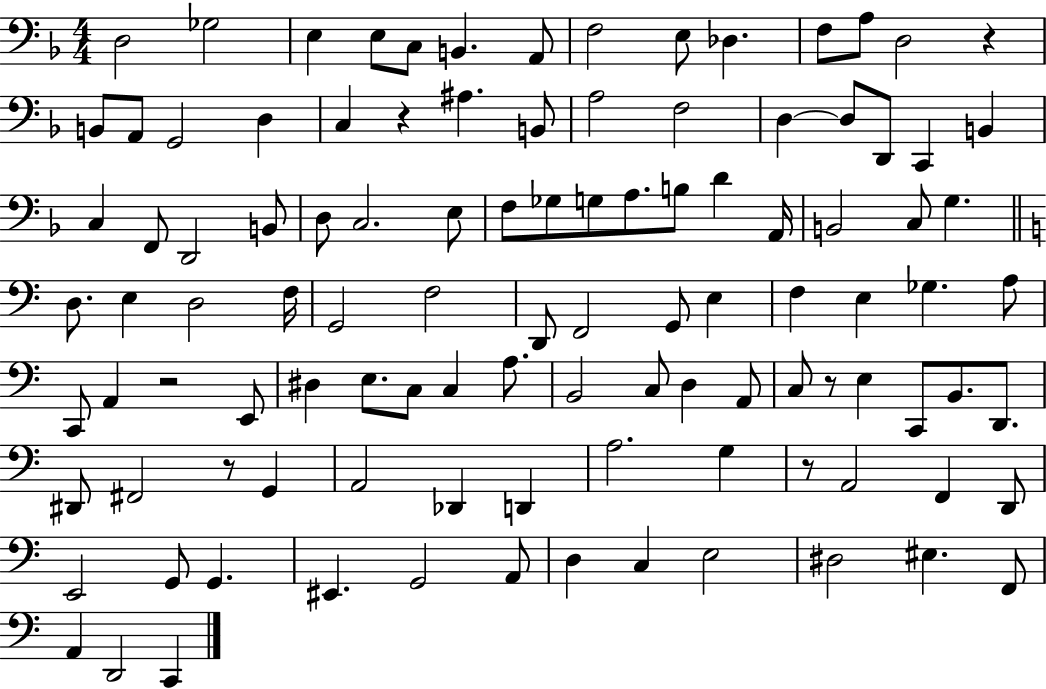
D3/h Gb3/h E3/q E3/e C3/e B2/q. A2/e F3/h E3/e Db3/q. F3/e A3/e D3/h R/q B2/e A2/e G2/h D3/q C3/q R/q A#3/q. B2/e A3/h F3/h D3/q D3/e D2/e C2/q B2/q C3/q F2/e D2/h B2/e D3/e C3/h. E3/e F3/e Gb3/e G3/e A3/e. B3/e D4/q A2/s B2/h C3/e G3/q. D3/e. E3/q D3/h F3/s G2/h F3/h D2/e F2/h G2/e E3/q F3/q E3/q Gb3/q. A3/e C2/e A2/q R/h E2/e D#3/q E3/e. C3/e C3/q A3/e. B2/h C3/e D3/q A2/e C3/e R/e E3/q C2/e B2/e. D2/e. D#2/e F#2/h R/e G2/q A2/h Db2/q D2/q A3/h. G3/q R/e A2/h F2/q D2/e E2/h G2/e G2/q. E#2/q. G2/h A2/e D3/q C3/q E3/h D#3/h E#3/q. F2/e A2/q D2/h C2/q